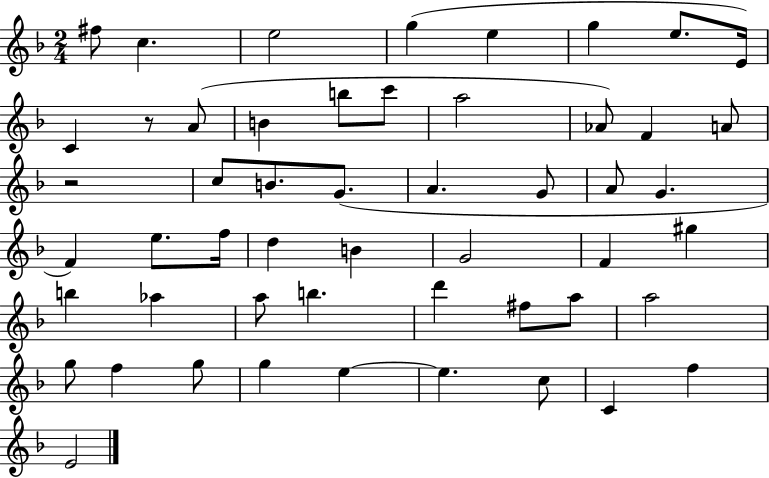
F#5/e C5/q. E5/h G5/q E5/q G5/q E5/e. E4/s C4/q R/e A4/e B4/q B5/e C6/e A5/h Ab4/e F4/q A4/e R/h C5/e B4/e. G4/e. A4/q. G4/e A4/e G4/q. F4/q E5/e. F5/s D5/q B4/q G4/h F4/q G#5/q B5/q Ab5/q A5/e B5/q. D6/q F#5/e A5/e A5/h G5/e F5/q G5/e G5/q E5/q E5/q. C5/e C4/q F5/q E4/h